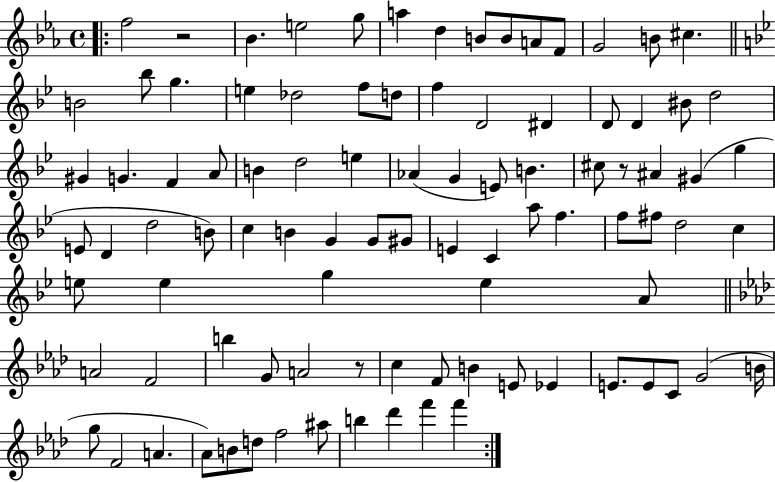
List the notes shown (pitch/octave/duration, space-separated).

F5/h R/h Bb4/q. E5/h G5/e A5/q D5/q B4/e B4/e A4/e F4/e G4/h B4/e C#5/q. B4/h Bb5/e G5/q. E5/q Db5/h F5/e D5/e F5/q D4/h D#4/q D4/e D4/q B#4/e D5/h G#4/q G4/q. F4/q A4/e B4/q D5/h E5/q Ab4/q G4/q E4/e B4/q. C#5/e R/e A#4/q G#4/q G5/q E4/e D4/q D5/h B4/e C5/q B4/q G4/q G4/e G#4/e E4/q C4/q A5/e F5/q. F5/e F#5/e D5/h C5/q E5/e E5/q G5/q E5/q A4/e A4/h F4/h B5/q G4/e A4/h R/e C5/q F4/e B4/q E4/e Eb4/q E4/e. E4/e C4/e G4/h B4/s G5/e F4/h A4/q. Ab4/e B4/e D5/e F5/h A#5/e B5/q Db6/q F6/q F6/q